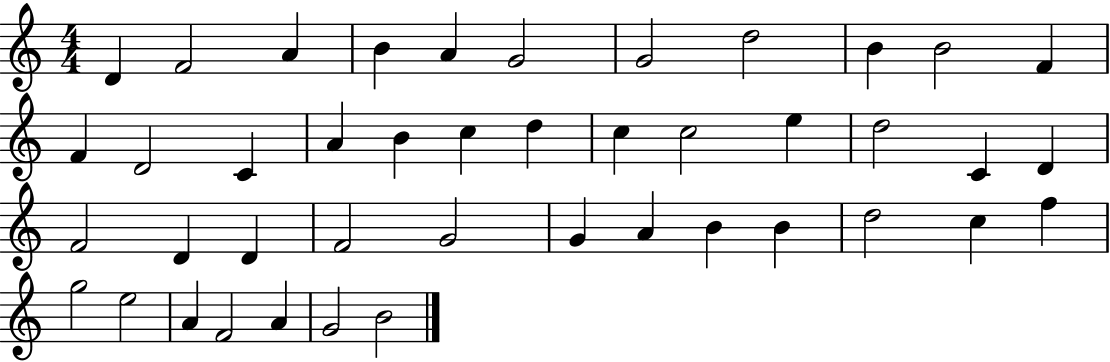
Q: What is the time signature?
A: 4/4